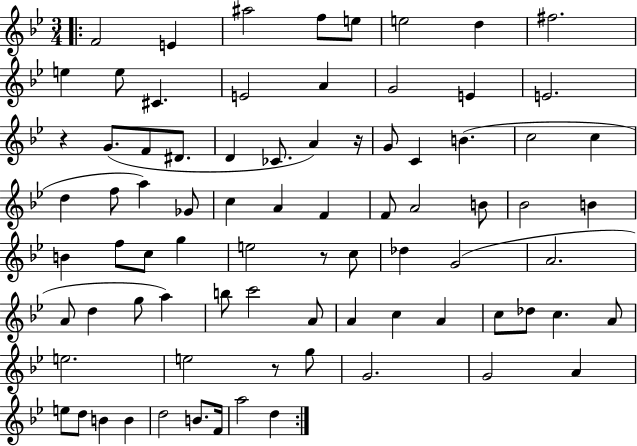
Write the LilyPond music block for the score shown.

{
  \clef treble
  \numericTimeSignature
  \time 3/4
  \key bes \major
  \repeat volta 2 { \bar ".|:" f'2 e'4 | ais''2 f''8 e''8 | e''2 d''4 | fis''2. | \break e''4 e''8 cis'4. | e'2 a'4 | g'2 e'4 | e'2. | \break r4 g'8.( f'8 dis'8. | d'4 ces'8. a'4) r16 | g'8 c'4 b'4.( | c''2 c''4 | \break d''4 f''8 a''4) ges'8 | c''4 a'4 f'4 | f'8 a'2 b'8 | bes'2 b'4 | \break b'4 f''8 c''8 g''4 | e''2 r8 c''8 | des''4 g'2( | a'2. | \break a'8 d''4 g''8 a''4) | b''8 c'''2 a'8 | a'4 c''4 a'4 | c''8 des''8 c''4. a'8 | \break e''2. | e''2 r8 g''8 | g'2. | g'2 a'4 | \break e''8 d''8 b'4 b'4 | d''2 b'8. f'16 | a''2 d''4 | }
}